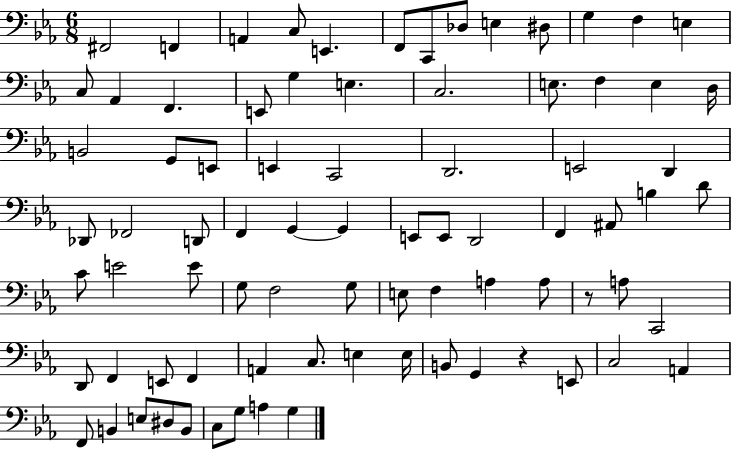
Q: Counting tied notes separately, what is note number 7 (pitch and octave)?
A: C2